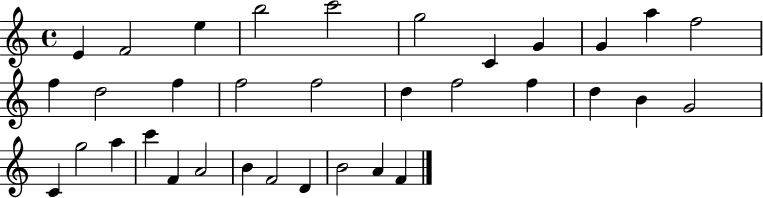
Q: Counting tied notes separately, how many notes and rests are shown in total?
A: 34